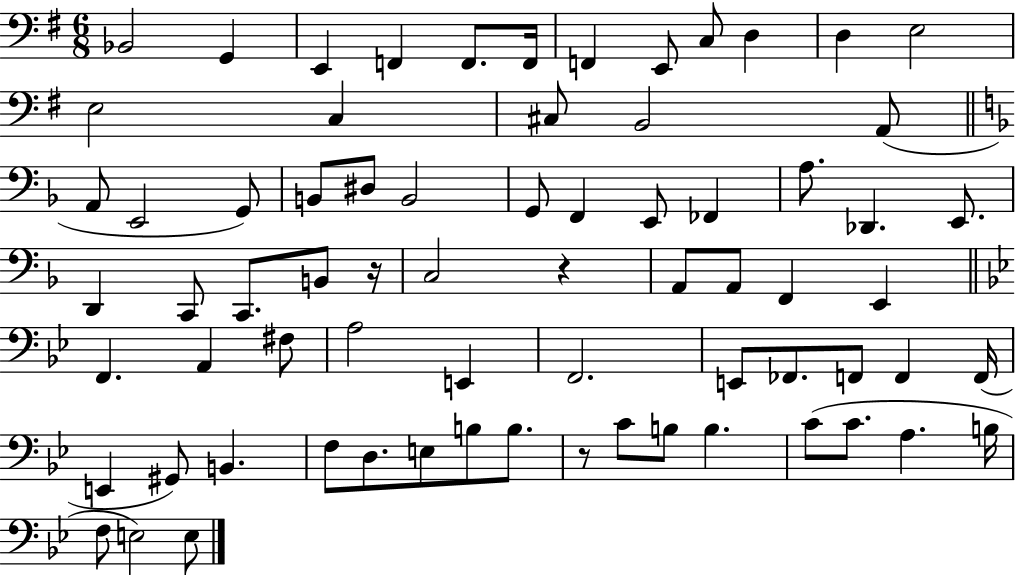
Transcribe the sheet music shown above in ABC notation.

X:1
T:
M:6/8
L:1/8
K:G clef=bass
_B,,4 G,,2 | E,,2 =F,,2 =F,,3/2 =F,,/2 | =F,,2 E,, C, D,2 | D,2 E,4 |
E,4 C,2 | ^C, B,,4 (A,, ||
K:Dm clef=bass
A,, E,,4 G,,) | =B,, ^D, =B,,4 | G,, F,,2 E,, _F,,2 | A,3/2 _D,,3 E,,3/2 |
D,,2 C,, C,,3/2 =B,, z/2 | C,4 z2 | A,, A,, F,,2 E,,2 ||
K:Bb clef=bass
F,,3 A,,2 ^F, | A,4 =E,,2 | F,,6 | =E,, _F,,3/2 =F,, =F,,2 (=F,,/2 |
=E,,2 ^G,,) =B,,3 | F, D,3/2 =E, =B, =B,3/2 | z C =B, =B,3 | (C C3/2 A,3 =B,/2 |
F, =E,4) =E, |]